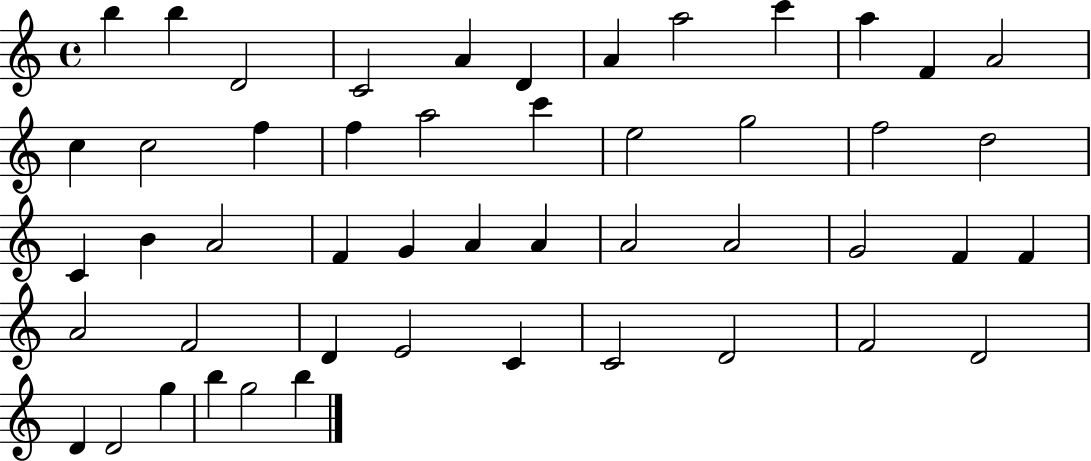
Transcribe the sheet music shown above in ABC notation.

X:1
T:
M:C
L:1/8
K:C
b2 b2 D4 | C4 A2 D2 | A2 a4 c'2 | a2 F2 A4 |
c2 c4 f2 | f2 a4 c'2 | e4 g4 | f4 d4 |
C2 B2 A4 | F2 G2 A2 A2 | A4 A4 | G4 F2 F2 |
A4 F4 | D2 E4 C2 | C4 D4 | F4 D4 |
D2 D4 g2 | b2 g4 b2 |]